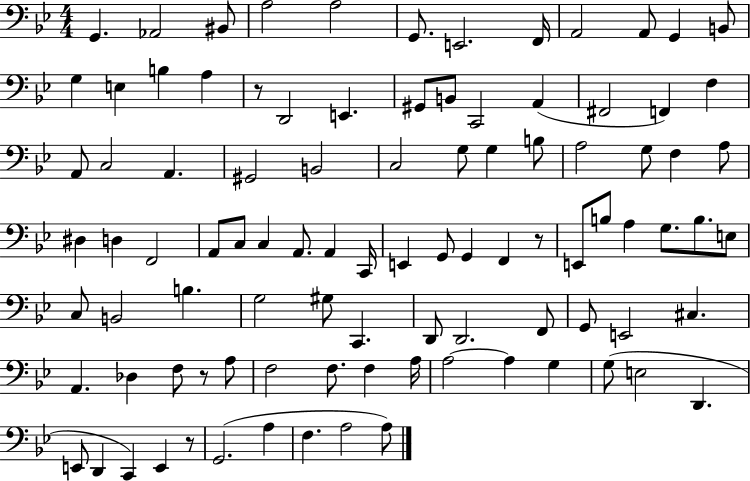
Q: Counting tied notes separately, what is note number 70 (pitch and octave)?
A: A2